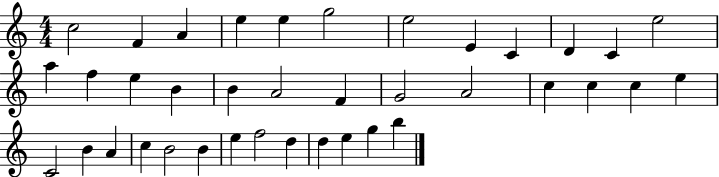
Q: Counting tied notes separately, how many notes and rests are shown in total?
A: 38